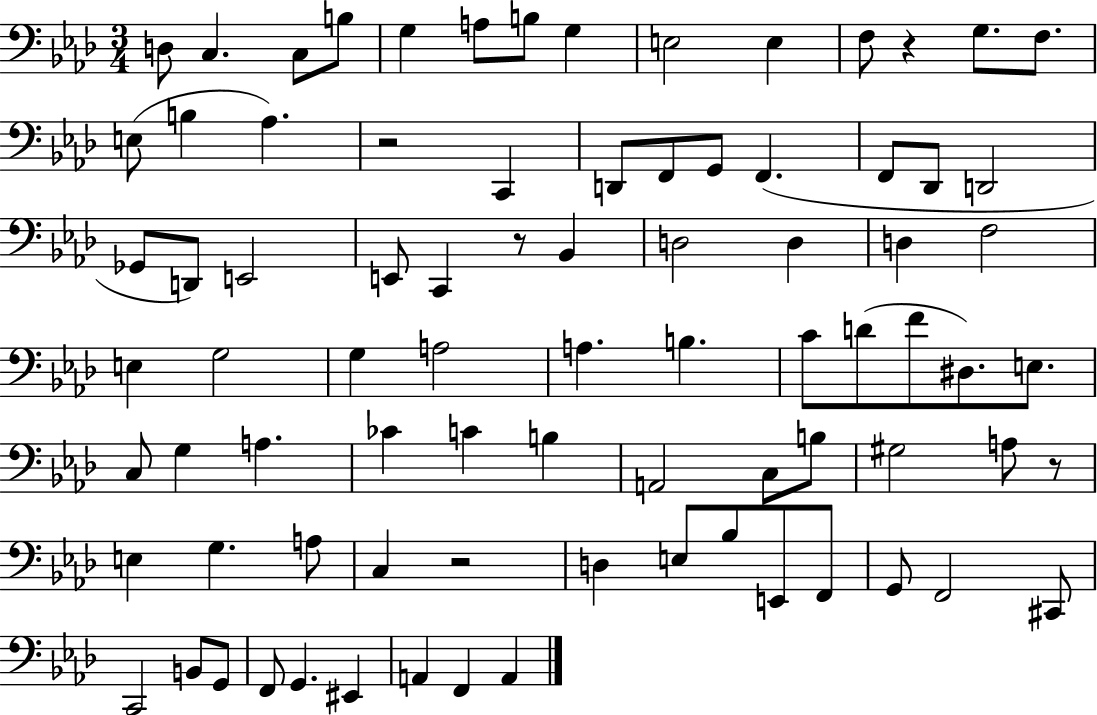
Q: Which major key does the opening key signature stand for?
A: Ab major